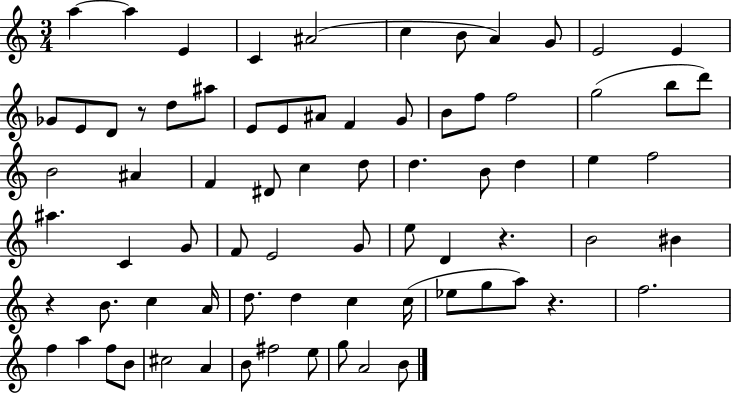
A5/q A5/q E4/q C4/q A#4/h C5/q B4/e A4/q G4/e E4/h E4/q Gb4/e E4/e D4/e R/e D5/e A#5/e E4/e E4/e A#4/e F4/q G4/e B4/e F5/e F5/h G5/h B5/e D6/e B4/h A#4/q F4/q D#4/e C5/q D5/e D5/q. B4/e D5/q E5/q F5/h A#5/q. C4/q G4/e F4/e E4/h G4/e E5/e D4/q R/q. B4/h B#4/q R/q B4/e. C5/q A4/s D5/e. D5/q C5/q C5/s Eb5/e G5/e A5/e R/q. F5/h. F5/q A5/q F5/e B4/e C#5/h A4/q B4/e F#5/h E5/e G5/e A4/h B4/e